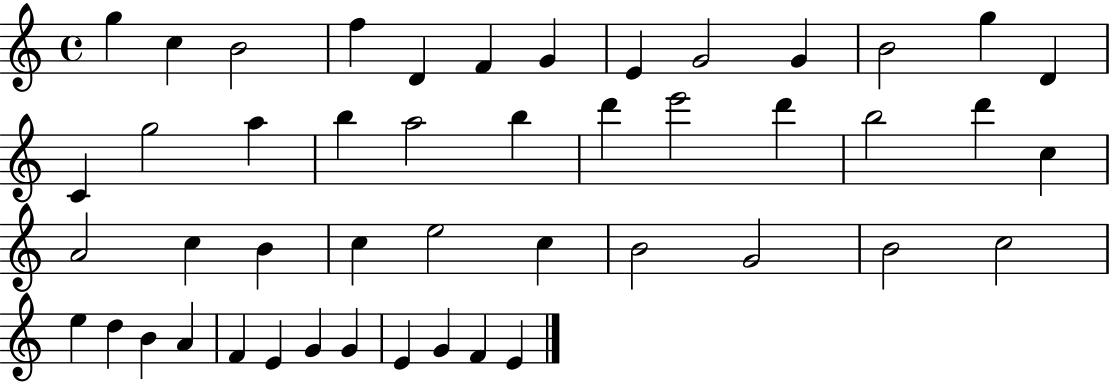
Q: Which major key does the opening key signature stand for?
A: C major